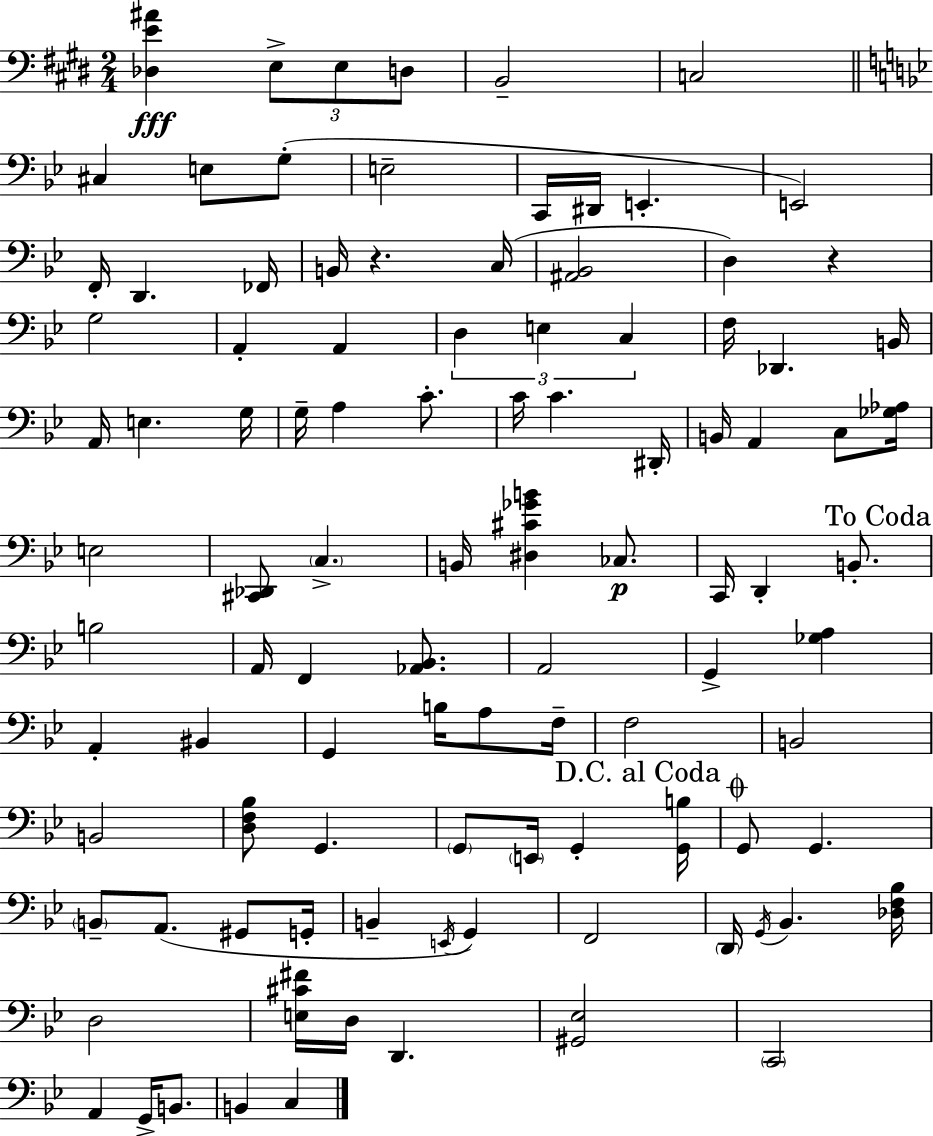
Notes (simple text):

[Db3,E4,A#4]/q 3(E3/e E3/e D3/e) B2/h C3/h C#3/q E3/e G3/e E3/h C2/s D#2/s E2/q. E2/h F2/s D2/q. Fb2/s B2/s R/q. C3/s [A#2,Bb2]/h D3/q R/q G3/h A2/q A2/q 3(D3/q E3/q C3/q) F3/s Db2/q. B2/s A2/s E3/q. G3/s G3/s A3/q C4/e. C4/s C4/q. D#2/s B2/s A2/q C3/e [Gb3,Ab3]/s E3/h [C#2,Db2]/e C3/q. B2/s [D#3,C#4,Gb4,B4]/q Cb3/e. C2/s D2/q B2/e. B3/h A2/s F2/q [Ab2,Bb2]/e. A2/h G2/q [Gb3,A3]/q A2/q B#2/q G2/q B3/s A3/e F3/s F3/h B2/h B2/h [D3,F3,Bb3]/e G2/q. G2/e E2/s G2/q [G2,B3]/s G2/e G2/q. B2/e A2/e. G#2/e G2/s B2/q {E2/s} G2/q F2/h D2/s {G2/s} Bb2/q. [Db3,F3,Bb3]/s D3/h [E3,C#4,F#4]/s D3/s D2/q. [G#2,Eb3]/h C2/h A2/q G2/s B2/e. B2/q C3/q